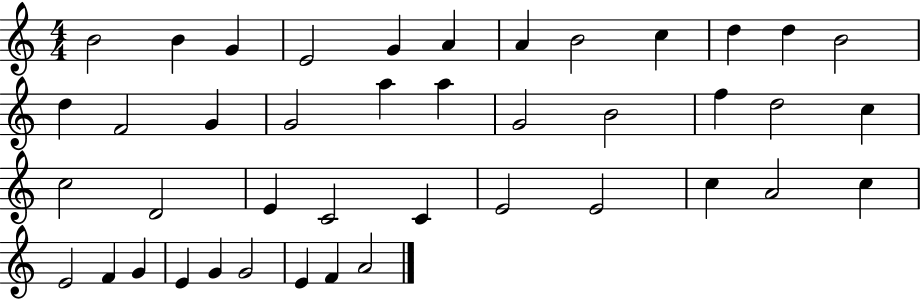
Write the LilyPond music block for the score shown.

{
  \clef treble
  \numericTimeSignature
  \time 4/4
  \key c \major
  b'2 b'4 g'4 | e'2 g'4 a'4 | a'4 b'2 c''4 | d''4 d''4 b'2 | \break d''4 f'2 g'4 | g'2 a''4 a''4 | g'2 b'2 | f''4 d''2 c''4 | \break c''2 d'2 | e'4 c'2 c'4 | e'2 e'2 | c''4 a'2 c''4 | \break e'2 f'4 g'4 | e'4 g'4 g'2 | e'4 f'4 a'2 | \bar "|."
}